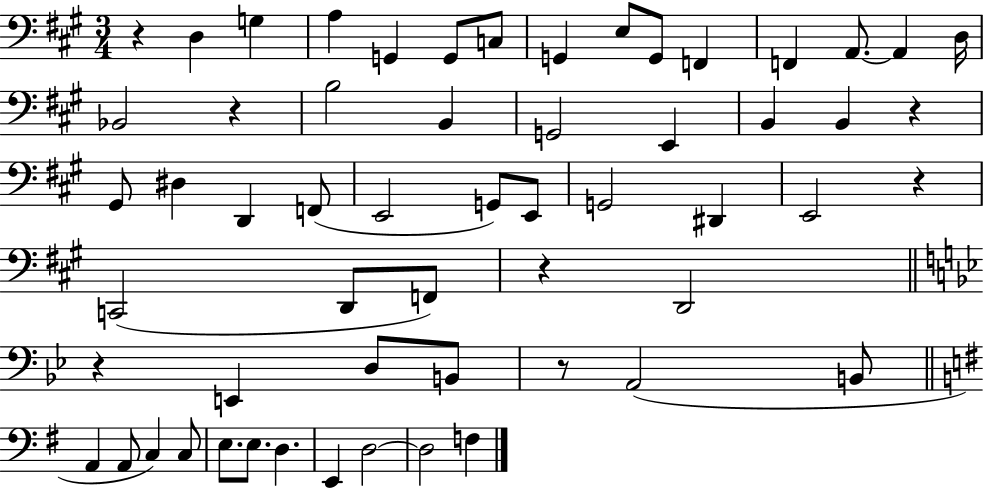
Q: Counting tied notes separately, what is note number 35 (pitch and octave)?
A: D2